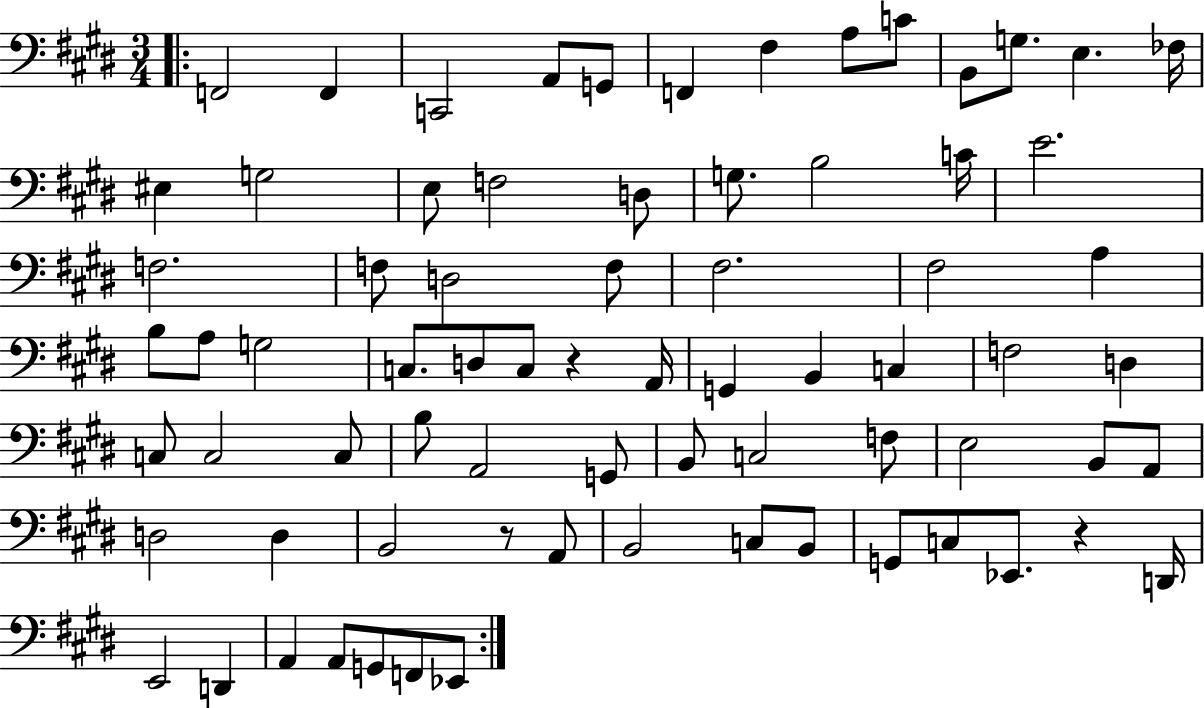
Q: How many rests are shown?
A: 3